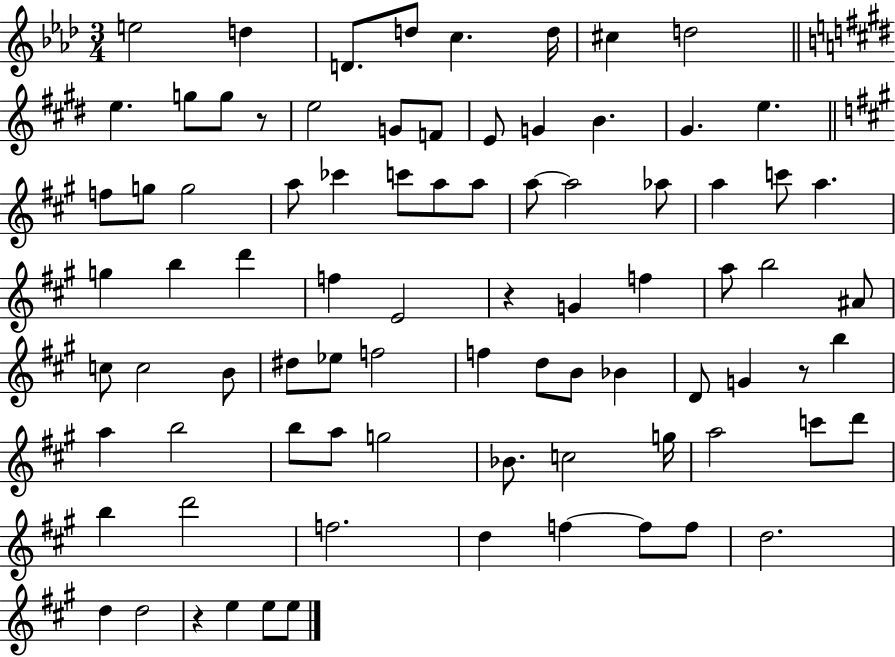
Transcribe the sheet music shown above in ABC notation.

X:1
T:
M:3/4
L:1/8
K:Ab
=e4 =d2 | =D3/2 =d c3 =d/2 | ^c2 =d4 ||
K:E
e3 =g =g z | e4 =G =F | E =G2 B3 | G3 e3 ||
K:A
=f =g =g4 | a _c'2 =c' a a | a- a4 _a | a2 =c' a3 |
=g2 b2 d'2 | =f2 E4 | z2 =G2 =f2 | a b4 ^A |
=c =c4 B | ^d _e =f4 | =f2 d B _B2 | D =G2 z b2 |
a2 b4 | b a =g4 | _B3/2 =c4 =g/2 | a4 =c' d' |
b2 d'4 | =f6 | d2 =f2- =f =f | d6 |
d2 d4 | z2 e2 e e |]